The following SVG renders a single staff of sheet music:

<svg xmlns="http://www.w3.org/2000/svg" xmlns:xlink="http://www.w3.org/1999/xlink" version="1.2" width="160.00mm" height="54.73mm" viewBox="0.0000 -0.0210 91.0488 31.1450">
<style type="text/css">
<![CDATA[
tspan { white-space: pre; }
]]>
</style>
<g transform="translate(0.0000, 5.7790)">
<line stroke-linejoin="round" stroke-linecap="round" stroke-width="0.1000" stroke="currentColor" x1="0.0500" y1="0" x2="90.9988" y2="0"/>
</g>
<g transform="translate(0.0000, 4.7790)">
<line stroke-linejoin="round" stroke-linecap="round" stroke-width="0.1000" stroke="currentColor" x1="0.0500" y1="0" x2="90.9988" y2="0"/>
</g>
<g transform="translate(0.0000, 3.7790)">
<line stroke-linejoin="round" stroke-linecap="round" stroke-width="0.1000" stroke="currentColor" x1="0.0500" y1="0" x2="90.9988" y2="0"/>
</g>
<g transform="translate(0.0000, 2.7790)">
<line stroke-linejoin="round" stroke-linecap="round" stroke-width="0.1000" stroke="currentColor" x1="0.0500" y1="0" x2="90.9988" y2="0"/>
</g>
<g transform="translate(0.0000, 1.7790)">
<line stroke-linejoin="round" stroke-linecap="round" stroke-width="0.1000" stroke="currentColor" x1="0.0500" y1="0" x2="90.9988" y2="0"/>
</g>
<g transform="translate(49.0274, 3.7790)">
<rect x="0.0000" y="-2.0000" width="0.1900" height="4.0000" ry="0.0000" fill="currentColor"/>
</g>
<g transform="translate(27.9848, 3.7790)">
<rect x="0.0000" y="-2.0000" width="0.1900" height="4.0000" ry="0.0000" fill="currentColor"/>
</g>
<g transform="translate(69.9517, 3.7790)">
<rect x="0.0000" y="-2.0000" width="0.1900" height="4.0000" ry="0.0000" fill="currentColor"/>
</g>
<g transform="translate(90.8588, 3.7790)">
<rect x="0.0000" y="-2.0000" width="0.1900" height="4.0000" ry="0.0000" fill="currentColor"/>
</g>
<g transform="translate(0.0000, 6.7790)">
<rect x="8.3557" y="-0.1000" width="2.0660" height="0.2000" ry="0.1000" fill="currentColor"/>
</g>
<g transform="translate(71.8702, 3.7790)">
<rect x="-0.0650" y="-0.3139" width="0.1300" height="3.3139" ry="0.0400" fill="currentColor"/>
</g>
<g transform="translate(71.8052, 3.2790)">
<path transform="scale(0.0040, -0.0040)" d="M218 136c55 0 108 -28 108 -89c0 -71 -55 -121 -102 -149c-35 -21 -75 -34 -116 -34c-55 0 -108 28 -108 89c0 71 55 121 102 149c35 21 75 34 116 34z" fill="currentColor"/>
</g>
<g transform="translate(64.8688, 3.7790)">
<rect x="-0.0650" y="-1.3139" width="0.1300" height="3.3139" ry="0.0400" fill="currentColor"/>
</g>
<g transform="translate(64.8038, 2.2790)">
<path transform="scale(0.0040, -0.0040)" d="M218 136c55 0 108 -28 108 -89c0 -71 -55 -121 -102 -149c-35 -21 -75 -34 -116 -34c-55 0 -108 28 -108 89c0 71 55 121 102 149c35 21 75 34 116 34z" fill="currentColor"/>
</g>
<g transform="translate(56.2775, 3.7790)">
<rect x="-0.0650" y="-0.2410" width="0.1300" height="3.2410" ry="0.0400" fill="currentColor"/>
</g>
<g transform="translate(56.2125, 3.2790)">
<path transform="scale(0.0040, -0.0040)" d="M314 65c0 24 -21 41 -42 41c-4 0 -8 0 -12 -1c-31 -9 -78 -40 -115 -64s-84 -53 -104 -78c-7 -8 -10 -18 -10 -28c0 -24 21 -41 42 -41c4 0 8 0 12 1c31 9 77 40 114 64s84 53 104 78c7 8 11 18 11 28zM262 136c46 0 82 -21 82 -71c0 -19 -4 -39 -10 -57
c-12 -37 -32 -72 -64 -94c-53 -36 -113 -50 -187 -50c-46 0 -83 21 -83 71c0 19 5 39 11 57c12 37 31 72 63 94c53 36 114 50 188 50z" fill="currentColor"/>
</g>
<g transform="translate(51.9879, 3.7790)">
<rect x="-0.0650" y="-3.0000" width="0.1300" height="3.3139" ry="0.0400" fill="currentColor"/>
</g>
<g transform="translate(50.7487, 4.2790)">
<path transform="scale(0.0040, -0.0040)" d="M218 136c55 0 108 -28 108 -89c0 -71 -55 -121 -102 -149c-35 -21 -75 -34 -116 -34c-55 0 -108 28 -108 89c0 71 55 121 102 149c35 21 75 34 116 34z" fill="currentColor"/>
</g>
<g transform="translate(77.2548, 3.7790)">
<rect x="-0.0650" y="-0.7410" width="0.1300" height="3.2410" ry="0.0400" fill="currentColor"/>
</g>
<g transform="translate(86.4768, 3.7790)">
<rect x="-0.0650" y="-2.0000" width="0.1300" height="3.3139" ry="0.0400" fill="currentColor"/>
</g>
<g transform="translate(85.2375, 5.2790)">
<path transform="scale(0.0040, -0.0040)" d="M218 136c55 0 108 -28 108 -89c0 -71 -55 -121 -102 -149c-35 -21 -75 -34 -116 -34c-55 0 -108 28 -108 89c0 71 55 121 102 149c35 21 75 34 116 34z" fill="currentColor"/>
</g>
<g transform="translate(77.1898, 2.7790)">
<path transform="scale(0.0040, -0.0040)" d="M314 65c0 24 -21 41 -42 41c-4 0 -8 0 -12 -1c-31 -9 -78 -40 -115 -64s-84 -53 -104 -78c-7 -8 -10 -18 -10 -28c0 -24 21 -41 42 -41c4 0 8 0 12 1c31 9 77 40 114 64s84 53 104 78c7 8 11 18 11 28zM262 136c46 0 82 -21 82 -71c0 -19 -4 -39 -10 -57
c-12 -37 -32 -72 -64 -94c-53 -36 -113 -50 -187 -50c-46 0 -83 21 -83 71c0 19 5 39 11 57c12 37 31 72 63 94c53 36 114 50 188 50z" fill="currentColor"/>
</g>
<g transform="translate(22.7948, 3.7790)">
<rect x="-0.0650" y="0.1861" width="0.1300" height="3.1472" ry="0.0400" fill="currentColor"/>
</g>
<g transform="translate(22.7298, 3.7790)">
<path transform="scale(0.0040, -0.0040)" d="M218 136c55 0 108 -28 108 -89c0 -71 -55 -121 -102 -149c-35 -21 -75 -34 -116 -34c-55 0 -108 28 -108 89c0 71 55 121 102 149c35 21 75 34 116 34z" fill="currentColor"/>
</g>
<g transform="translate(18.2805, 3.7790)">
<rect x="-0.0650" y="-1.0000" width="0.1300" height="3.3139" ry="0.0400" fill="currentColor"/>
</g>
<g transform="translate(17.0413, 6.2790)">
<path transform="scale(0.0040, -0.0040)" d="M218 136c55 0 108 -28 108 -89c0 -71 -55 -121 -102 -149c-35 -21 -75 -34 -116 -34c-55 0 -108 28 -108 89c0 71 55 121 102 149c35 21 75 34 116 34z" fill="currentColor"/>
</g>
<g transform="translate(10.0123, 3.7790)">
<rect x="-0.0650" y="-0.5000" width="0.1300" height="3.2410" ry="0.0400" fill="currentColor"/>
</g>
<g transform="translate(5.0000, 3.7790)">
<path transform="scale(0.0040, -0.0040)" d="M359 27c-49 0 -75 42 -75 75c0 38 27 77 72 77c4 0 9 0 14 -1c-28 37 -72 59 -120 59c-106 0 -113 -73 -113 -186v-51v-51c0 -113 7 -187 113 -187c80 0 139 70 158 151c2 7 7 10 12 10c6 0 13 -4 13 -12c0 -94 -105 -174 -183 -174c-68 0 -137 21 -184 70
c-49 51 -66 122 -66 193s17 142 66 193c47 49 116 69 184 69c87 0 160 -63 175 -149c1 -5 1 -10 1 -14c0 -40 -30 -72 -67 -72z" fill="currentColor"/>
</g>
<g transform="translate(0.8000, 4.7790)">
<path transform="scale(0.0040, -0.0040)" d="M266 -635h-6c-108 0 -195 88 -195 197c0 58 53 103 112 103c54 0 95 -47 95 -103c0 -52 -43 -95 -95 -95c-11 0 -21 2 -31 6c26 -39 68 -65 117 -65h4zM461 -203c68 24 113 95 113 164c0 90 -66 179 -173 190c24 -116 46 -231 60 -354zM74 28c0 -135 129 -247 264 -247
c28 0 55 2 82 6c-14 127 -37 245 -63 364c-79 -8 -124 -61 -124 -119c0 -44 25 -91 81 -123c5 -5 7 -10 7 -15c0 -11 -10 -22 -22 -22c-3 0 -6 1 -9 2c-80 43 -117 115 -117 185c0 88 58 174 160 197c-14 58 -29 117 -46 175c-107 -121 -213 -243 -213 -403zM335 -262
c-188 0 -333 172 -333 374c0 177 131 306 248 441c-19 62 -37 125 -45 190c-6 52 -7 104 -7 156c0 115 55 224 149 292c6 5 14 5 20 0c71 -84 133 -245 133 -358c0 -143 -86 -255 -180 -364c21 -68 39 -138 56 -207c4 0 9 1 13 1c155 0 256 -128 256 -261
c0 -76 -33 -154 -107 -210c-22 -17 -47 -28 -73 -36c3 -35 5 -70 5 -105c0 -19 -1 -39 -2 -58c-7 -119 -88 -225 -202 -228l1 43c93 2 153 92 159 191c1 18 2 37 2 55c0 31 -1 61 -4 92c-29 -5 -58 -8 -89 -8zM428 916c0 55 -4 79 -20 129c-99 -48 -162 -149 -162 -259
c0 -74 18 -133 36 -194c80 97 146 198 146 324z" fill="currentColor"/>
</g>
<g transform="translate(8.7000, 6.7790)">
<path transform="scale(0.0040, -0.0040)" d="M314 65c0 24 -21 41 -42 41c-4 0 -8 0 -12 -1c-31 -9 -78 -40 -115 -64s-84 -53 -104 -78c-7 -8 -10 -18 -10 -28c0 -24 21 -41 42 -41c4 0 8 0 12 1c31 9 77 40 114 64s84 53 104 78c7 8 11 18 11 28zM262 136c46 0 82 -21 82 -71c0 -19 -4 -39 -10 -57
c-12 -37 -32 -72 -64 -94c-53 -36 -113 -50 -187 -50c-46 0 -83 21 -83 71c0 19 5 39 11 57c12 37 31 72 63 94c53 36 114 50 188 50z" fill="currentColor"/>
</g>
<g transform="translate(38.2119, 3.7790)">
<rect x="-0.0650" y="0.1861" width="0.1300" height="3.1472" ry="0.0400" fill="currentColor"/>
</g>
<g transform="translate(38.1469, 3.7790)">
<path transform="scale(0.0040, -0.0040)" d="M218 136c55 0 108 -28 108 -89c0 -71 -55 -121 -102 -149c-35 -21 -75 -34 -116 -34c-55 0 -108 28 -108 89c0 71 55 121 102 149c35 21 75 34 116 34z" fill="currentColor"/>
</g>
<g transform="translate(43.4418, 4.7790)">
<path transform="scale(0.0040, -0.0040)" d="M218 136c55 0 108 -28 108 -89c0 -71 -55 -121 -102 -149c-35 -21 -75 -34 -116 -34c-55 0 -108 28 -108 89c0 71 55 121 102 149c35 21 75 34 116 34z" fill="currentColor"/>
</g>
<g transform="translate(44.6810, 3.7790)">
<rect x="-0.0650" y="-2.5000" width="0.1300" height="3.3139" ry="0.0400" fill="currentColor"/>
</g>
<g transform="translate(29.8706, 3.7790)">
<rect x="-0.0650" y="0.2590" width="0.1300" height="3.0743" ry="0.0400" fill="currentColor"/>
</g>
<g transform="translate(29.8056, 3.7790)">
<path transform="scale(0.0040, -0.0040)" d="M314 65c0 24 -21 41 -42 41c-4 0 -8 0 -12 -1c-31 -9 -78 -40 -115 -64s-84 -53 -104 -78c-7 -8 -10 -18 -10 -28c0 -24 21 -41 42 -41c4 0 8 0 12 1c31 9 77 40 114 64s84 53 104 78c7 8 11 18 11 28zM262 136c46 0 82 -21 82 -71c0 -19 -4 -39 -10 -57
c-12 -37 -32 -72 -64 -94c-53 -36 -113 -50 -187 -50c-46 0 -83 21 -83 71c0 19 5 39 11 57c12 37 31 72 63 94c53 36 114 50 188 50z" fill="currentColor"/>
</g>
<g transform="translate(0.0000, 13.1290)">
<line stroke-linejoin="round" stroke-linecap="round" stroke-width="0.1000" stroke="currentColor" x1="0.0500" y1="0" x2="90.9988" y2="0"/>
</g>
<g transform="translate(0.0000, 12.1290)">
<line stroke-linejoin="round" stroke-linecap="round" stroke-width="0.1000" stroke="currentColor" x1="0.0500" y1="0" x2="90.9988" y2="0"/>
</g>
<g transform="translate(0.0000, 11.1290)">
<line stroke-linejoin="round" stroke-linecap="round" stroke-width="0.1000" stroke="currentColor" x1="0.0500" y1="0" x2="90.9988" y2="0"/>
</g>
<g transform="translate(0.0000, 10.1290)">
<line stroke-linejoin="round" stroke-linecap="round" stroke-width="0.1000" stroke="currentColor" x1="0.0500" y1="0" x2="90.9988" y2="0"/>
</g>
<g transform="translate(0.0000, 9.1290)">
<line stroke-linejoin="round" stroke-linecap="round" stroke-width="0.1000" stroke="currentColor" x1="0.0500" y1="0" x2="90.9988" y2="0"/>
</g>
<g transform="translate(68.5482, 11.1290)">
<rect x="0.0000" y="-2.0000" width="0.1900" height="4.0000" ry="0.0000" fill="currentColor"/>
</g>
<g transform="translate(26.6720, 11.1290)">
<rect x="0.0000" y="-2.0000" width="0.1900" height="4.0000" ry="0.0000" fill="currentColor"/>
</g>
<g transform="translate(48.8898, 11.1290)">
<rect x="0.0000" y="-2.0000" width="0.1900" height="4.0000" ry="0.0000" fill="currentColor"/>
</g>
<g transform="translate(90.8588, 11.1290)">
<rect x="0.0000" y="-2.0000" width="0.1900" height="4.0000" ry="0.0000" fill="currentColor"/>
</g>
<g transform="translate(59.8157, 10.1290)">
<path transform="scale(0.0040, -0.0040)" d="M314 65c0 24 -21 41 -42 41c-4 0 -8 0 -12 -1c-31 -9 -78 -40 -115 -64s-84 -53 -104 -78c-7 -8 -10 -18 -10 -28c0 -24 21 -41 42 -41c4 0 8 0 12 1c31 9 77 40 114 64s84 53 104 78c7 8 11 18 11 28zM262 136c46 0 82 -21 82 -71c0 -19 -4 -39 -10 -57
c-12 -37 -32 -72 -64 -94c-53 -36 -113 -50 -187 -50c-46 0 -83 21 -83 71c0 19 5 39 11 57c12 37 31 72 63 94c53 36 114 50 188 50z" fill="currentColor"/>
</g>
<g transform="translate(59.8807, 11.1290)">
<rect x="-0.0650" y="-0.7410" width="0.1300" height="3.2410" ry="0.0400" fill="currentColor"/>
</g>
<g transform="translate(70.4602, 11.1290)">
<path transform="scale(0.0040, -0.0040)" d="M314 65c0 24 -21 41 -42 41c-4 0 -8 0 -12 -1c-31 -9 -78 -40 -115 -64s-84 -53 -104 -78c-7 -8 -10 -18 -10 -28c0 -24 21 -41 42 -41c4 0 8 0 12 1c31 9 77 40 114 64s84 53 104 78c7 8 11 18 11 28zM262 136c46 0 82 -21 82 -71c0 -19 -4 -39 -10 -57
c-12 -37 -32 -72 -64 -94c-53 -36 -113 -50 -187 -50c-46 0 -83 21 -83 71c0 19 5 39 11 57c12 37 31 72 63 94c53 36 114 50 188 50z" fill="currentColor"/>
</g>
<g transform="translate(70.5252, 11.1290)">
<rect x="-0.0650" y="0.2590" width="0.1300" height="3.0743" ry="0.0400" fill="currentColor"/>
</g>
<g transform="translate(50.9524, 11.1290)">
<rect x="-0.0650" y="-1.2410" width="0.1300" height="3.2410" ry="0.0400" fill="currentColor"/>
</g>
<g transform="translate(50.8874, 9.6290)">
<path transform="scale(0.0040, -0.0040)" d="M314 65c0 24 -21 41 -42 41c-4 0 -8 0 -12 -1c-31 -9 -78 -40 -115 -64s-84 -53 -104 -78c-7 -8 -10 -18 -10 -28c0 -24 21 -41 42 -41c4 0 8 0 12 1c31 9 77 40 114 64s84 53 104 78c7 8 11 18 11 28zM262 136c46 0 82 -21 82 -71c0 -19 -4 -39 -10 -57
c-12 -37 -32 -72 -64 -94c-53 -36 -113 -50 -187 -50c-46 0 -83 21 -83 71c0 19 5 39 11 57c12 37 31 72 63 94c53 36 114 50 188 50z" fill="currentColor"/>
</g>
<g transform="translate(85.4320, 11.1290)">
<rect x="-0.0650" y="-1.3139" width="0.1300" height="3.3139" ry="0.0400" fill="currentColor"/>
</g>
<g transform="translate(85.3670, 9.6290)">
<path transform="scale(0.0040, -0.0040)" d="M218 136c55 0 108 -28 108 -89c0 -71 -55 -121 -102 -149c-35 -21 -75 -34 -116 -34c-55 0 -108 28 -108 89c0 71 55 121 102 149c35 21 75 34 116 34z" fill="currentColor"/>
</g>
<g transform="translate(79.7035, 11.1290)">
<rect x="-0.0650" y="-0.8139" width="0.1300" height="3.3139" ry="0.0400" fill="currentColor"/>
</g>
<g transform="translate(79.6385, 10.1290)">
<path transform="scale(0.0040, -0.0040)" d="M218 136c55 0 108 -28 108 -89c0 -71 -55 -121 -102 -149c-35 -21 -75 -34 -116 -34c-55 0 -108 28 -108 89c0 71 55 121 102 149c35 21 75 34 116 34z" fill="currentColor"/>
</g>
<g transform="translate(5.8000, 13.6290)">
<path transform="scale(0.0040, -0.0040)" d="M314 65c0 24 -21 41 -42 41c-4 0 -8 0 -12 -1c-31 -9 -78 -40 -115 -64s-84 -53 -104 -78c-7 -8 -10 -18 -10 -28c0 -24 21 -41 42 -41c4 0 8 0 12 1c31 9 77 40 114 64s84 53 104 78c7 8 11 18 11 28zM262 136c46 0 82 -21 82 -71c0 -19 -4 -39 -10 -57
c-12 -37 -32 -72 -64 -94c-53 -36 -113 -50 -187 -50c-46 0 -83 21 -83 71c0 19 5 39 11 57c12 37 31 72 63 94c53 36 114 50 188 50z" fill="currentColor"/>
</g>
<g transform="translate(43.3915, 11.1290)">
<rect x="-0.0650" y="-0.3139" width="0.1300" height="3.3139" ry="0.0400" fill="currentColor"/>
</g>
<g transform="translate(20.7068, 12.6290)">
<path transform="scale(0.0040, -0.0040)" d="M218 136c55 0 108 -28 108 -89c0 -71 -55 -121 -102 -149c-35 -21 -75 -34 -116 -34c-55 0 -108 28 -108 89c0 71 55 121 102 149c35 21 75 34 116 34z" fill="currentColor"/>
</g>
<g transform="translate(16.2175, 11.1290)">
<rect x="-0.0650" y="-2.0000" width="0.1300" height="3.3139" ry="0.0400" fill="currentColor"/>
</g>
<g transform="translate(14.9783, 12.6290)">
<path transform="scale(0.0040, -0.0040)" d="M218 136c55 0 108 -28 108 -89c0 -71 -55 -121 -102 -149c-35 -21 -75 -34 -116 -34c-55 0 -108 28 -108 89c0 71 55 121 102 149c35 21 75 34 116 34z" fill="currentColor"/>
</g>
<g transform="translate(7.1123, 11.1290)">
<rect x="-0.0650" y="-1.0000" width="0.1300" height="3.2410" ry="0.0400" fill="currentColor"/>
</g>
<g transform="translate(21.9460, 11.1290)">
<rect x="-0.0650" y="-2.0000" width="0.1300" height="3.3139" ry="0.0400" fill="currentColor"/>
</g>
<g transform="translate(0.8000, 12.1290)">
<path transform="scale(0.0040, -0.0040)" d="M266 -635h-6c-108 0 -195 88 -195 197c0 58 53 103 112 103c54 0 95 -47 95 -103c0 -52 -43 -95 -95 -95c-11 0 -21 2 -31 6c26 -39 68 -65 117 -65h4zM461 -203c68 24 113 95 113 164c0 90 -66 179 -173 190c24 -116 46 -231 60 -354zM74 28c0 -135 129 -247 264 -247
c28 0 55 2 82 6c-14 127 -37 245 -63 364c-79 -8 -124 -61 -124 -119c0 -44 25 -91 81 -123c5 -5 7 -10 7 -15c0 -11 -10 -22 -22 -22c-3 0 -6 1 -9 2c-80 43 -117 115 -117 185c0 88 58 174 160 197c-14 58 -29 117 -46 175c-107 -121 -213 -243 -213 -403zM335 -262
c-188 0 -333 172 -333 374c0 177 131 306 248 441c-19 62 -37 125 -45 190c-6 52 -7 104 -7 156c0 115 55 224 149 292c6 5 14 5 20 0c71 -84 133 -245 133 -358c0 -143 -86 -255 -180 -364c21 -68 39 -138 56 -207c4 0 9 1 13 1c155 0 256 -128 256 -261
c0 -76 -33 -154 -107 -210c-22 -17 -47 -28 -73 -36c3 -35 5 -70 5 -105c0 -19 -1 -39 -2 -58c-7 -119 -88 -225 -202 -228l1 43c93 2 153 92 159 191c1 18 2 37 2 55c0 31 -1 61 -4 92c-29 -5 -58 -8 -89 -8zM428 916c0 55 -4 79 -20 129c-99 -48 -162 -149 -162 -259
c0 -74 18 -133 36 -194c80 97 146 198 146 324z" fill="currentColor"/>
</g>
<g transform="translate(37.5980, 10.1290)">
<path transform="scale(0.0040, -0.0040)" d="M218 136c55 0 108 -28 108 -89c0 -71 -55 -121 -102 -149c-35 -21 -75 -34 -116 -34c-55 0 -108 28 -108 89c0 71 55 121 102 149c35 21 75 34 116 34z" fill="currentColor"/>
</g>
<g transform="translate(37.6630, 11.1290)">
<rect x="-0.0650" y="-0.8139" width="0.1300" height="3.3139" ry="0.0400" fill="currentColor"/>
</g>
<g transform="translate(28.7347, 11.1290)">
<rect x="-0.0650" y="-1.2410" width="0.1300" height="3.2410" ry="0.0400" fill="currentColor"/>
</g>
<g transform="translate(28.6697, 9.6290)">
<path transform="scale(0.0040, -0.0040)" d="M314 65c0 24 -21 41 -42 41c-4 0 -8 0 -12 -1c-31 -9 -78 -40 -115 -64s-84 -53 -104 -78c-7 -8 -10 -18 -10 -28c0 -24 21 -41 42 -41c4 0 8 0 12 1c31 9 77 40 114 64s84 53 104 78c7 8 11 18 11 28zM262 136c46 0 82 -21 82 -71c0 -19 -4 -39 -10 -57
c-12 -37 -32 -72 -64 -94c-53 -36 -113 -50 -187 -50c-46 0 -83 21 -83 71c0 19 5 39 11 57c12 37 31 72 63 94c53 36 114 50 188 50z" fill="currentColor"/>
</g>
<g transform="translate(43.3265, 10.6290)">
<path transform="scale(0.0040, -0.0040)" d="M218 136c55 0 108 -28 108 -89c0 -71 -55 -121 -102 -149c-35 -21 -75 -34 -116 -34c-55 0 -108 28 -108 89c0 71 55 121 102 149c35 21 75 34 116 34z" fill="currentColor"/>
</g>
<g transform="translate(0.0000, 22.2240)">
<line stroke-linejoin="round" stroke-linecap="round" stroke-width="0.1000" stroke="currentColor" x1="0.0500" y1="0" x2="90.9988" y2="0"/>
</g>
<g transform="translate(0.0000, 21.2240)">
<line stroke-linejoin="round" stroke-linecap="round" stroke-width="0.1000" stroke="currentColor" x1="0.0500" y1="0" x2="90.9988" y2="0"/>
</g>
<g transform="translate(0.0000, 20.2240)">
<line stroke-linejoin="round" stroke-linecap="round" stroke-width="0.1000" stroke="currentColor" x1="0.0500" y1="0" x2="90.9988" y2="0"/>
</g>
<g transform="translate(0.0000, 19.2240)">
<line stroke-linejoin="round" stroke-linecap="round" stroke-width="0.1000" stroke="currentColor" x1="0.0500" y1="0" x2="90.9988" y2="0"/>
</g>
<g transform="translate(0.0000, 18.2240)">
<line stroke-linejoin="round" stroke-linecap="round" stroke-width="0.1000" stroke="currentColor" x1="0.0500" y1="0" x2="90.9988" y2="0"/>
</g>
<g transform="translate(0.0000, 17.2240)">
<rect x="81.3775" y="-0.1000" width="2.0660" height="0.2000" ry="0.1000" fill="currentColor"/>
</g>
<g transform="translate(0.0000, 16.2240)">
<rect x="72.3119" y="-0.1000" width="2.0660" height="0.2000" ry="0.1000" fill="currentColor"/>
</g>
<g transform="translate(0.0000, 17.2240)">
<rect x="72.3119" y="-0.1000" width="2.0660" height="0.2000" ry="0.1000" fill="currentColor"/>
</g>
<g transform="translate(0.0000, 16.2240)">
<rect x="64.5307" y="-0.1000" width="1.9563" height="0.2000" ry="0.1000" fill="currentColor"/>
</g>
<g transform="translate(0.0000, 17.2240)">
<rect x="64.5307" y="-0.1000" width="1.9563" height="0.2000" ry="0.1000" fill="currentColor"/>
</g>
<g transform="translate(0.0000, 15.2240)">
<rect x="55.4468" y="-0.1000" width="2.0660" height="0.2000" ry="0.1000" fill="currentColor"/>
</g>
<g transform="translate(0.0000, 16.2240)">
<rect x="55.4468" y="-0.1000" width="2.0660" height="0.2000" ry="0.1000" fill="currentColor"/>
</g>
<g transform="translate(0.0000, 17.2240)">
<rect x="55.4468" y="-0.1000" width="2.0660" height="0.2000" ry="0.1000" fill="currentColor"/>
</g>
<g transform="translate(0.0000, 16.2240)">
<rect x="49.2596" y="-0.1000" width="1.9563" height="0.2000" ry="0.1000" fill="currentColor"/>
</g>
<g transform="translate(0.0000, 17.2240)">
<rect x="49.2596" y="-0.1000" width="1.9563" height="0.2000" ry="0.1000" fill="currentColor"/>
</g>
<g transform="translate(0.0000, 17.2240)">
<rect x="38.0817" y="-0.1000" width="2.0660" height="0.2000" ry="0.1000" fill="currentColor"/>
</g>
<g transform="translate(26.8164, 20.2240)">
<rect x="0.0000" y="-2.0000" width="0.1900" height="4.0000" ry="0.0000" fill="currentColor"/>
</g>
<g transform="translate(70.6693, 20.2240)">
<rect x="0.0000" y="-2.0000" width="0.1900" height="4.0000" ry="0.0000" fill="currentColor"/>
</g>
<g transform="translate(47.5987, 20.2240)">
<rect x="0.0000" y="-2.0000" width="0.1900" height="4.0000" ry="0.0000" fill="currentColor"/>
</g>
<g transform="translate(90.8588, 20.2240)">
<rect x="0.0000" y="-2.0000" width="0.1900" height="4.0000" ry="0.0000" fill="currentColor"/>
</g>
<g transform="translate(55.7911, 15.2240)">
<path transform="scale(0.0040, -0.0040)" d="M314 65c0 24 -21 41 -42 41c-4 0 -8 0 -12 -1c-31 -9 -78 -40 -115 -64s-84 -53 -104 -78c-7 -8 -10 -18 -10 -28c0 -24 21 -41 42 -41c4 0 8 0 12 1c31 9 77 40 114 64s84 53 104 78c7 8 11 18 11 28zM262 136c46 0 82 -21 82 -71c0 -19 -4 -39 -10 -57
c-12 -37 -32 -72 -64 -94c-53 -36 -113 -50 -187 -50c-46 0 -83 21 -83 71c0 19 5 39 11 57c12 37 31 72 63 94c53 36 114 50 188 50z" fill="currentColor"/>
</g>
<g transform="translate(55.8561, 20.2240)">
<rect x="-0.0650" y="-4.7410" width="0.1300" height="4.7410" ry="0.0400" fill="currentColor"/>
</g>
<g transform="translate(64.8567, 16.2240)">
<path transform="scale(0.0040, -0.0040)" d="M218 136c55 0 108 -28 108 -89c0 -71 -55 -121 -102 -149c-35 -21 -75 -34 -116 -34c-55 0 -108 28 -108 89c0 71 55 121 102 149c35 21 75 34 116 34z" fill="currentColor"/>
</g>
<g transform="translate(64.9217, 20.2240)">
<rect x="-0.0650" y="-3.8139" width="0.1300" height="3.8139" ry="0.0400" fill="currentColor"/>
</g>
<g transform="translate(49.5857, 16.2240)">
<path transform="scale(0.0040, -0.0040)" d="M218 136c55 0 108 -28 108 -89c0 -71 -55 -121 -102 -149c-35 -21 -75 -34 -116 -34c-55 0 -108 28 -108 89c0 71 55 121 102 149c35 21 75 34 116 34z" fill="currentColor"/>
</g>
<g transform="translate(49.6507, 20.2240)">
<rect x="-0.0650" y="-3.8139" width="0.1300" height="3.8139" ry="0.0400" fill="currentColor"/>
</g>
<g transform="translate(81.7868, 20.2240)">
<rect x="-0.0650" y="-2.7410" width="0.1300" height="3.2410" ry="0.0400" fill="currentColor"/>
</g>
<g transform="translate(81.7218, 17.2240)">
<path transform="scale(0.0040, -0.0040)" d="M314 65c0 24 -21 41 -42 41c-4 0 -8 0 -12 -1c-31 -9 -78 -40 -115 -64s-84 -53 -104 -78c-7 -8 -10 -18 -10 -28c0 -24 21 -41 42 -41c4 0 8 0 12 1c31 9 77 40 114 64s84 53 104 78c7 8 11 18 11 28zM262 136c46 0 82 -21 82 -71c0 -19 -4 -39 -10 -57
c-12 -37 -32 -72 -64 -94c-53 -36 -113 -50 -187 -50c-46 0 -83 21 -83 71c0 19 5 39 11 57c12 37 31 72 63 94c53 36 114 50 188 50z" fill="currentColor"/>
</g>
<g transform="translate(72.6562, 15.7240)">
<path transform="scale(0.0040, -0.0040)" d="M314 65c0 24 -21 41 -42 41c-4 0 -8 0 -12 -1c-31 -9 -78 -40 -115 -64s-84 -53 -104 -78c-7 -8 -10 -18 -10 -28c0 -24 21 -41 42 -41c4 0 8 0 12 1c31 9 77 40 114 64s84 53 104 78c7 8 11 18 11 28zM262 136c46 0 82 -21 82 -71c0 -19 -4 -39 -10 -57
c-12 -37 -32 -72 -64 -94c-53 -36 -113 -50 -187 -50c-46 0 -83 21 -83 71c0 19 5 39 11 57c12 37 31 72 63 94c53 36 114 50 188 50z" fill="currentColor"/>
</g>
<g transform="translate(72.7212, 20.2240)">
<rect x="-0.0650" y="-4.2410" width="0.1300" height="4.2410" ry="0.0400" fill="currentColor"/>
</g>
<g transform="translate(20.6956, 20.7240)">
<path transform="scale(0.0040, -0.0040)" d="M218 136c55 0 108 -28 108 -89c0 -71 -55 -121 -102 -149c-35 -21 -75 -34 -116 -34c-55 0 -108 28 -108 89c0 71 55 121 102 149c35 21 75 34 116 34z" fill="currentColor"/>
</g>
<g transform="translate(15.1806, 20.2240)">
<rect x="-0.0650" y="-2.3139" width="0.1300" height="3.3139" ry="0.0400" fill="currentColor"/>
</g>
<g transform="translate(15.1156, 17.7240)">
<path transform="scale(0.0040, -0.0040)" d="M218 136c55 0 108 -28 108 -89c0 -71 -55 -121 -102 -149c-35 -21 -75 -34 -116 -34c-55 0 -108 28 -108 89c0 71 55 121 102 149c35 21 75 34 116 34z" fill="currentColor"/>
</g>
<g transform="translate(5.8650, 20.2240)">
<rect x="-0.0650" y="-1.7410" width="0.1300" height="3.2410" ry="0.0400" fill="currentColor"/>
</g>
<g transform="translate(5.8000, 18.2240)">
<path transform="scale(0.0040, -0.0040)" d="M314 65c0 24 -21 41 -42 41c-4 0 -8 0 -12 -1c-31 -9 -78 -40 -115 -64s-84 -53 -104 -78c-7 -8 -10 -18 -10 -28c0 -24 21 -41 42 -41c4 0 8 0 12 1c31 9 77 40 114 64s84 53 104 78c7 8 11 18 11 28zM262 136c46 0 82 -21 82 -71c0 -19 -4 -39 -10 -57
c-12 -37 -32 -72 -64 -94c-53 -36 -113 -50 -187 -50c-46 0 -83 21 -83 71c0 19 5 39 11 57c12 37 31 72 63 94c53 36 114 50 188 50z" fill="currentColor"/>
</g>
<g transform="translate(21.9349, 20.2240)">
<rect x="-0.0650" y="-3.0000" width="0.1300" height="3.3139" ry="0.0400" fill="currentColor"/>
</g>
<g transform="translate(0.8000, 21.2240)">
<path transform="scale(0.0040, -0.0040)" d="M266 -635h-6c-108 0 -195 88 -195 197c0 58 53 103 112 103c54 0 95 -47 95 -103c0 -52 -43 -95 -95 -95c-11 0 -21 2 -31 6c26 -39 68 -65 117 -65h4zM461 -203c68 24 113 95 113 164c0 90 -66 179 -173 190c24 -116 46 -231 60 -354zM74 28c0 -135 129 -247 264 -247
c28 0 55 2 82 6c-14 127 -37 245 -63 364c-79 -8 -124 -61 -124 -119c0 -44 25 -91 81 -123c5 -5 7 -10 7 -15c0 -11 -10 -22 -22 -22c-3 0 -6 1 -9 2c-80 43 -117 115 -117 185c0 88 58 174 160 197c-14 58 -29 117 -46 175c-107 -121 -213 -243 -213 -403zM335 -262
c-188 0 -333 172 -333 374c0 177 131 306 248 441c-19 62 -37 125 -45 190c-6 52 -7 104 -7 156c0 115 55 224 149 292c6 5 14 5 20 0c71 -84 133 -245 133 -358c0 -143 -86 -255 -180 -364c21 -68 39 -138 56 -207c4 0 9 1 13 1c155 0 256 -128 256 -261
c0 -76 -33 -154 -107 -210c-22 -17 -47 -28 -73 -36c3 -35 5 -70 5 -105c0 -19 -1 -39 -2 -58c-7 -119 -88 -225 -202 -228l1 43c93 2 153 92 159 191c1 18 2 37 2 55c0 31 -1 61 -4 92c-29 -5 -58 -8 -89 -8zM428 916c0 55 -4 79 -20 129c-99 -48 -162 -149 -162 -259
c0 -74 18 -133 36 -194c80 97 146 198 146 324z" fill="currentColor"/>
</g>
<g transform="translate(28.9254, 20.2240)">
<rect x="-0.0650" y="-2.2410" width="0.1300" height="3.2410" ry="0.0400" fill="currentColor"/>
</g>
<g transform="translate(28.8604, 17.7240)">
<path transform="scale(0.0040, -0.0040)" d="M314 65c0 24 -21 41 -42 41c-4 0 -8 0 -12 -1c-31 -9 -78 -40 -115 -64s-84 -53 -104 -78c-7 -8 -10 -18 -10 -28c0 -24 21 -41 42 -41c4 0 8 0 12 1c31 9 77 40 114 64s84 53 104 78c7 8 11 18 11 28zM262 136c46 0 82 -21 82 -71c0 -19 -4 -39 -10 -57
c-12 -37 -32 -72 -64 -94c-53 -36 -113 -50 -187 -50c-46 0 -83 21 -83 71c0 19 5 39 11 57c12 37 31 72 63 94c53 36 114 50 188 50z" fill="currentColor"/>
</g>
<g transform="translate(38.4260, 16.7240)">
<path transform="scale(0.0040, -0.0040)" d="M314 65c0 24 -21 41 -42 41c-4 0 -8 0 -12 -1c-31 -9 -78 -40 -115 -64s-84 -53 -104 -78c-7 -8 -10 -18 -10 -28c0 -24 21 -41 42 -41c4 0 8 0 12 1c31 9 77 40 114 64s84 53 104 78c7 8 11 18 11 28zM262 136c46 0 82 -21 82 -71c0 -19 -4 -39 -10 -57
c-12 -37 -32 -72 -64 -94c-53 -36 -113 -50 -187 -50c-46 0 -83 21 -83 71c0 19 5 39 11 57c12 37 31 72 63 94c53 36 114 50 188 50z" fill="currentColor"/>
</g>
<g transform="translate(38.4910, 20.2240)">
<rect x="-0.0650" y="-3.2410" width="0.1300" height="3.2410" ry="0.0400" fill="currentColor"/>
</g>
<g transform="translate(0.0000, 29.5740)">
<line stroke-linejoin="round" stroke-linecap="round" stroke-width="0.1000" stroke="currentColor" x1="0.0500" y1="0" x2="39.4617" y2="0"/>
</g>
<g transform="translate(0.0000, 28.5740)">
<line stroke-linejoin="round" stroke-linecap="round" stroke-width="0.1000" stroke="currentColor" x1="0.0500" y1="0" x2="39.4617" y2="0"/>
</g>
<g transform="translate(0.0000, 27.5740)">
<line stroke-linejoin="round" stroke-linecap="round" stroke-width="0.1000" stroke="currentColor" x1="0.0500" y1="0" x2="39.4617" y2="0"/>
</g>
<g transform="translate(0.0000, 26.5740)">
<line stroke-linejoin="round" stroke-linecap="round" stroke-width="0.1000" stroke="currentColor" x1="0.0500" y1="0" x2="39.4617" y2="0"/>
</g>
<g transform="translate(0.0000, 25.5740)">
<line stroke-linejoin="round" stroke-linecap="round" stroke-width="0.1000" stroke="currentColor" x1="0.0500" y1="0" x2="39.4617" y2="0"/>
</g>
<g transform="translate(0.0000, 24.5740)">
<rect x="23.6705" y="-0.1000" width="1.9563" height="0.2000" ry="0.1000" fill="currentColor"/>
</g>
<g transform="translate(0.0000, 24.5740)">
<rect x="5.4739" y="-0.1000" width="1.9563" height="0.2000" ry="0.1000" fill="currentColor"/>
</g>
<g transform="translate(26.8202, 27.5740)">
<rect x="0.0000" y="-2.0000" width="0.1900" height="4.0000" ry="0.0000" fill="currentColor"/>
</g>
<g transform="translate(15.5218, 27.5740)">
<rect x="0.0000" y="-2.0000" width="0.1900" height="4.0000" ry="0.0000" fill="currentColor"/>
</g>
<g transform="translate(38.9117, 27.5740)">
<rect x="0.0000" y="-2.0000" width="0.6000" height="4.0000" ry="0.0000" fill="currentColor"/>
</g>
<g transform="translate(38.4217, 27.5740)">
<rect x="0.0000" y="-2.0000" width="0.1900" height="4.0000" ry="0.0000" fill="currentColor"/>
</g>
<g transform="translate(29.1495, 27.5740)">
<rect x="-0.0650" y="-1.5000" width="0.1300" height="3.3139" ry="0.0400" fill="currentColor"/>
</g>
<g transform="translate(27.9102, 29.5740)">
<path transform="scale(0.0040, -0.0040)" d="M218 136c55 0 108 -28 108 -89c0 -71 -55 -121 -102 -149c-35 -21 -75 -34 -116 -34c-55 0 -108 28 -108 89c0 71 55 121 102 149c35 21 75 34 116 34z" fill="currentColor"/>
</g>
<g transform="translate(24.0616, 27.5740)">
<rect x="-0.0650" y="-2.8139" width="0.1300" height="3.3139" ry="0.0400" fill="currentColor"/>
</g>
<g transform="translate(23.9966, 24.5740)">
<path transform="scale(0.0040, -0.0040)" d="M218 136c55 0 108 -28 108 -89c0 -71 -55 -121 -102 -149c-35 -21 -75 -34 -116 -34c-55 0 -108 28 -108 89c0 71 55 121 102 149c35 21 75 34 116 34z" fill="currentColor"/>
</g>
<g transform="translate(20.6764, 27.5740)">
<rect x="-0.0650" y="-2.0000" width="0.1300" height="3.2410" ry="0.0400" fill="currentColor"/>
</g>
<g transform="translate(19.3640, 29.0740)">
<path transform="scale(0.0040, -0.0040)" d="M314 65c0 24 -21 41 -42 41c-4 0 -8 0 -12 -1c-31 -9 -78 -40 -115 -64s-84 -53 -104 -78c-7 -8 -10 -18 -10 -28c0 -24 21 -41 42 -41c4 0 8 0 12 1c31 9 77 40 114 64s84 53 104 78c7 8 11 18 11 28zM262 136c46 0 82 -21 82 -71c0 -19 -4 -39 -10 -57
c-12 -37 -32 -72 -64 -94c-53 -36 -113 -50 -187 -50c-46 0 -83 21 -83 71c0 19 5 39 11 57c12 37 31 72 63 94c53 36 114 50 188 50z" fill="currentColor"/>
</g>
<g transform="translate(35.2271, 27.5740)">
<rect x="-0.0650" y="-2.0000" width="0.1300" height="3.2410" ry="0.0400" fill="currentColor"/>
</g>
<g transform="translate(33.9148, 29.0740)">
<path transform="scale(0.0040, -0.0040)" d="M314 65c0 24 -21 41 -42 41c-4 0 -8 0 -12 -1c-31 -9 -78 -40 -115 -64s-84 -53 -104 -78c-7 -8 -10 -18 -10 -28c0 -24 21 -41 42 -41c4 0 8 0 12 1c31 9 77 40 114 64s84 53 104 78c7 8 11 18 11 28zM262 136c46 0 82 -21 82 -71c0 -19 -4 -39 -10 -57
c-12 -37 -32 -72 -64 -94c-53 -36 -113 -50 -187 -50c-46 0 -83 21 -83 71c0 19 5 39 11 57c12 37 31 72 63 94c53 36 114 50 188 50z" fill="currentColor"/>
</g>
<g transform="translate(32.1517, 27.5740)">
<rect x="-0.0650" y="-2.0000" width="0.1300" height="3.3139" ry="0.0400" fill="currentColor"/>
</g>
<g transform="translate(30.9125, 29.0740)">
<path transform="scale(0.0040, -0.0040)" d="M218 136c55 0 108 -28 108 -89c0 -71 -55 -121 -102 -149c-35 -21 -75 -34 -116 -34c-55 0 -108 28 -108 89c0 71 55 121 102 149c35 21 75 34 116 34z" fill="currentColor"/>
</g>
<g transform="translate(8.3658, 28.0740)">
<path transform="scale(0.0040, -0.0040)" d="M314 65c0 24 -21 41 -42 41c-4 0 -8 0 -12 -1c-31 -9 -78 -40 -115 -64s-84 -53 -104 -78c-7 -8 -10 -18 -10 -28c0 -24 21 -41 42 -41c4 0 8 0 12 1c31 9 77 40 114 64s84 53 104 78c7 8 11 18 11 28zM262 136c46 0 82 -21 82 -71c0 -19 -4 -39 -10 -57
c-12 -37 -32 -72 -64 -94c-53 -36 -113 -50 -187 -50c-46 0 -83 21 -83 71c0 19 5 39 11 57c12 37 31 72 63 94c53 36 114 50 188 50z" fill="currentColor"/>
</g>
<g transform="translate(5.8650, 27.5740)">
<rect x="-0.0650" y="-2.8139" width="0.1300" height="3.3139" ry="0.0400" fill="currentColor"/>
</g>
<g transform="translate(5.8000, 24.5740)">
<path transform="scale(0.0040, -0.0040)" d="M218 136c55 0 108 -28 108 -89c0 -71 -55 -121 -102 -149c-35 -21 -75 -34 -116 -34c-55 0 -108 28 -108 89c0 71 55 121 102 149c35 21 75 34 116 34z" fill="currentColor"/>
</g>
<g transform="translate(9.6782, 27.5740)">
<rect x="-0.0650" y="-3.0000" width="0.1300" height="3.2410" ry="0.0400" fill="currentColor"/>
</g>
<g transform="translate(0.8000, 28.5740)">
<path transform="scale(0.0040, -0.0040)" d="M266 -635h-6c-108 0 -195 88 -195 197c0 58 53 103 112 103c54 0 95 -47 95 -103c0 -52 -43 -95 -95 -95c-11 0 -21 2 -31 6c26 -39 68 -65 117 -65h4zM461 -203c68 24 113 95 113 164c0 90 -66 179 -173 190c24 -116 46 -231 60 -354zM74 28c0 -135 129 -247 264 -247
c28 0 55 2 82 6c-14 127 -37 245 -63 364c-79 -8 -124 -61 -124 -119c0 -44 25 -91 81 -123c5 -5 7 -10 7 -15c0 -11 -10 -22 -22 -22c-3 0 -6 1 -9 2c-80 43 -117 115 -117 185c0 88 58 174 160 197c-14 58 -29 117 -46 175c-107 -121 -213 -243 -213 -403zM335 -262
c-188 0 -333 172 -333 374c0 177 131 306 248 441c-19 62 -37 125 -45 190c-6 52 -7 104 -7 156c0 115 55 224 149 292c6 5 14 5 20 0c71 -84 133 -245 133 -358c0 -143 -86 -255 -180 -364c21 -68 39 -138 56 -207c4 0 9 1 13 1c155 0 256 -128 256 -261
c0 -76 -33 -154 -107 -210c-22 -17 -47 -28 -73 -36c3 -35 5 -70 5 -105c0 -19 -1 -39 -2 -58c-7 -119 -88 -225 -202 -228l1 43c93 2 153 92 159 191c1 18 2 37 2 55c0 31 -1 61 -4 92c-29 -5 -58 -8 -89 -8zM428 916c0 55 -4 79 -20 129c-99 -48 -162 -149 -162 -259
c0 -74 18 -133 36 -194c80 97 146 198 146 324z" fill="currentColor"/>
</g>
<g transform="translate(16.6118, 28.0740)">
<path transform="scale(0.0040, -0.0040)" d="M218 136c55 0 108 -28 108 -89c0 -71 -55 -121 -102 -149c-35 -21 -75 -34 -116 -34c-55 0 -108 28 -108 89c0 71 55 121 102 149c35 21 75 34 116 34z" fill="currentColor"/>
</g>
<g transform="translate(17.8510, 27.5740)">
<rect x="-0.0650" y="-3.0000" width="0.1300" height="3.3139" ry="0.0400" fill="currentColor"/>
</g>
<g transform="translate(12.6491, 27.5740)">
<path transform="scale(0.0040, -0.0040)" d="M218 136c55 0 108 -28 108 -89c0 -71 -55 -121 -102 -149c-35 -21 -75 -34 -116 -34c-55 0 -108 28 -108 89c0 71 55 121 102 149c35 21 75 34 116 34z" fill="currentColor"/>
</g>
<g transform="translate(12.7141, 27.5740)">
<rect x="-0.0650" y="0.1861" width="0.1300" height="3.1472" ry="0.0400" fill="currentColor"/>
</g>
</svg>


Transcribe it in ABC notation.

X:1
T:
M:C
L:1/8
K:C
C4 D2 B2 | B4 B2 G2 | A2 c4 e2 | c2 d4 F2 |
D4 F2 F2 | e4 d2 c2 | e4 d4 | B4 d2 e2 |
f4 g2 A2 | g4 b4 | c'2 e'4 c'2 | d'4 a4 |
a2 A4 B2 | A2 F4 a2 | E2 F2 F4 |]